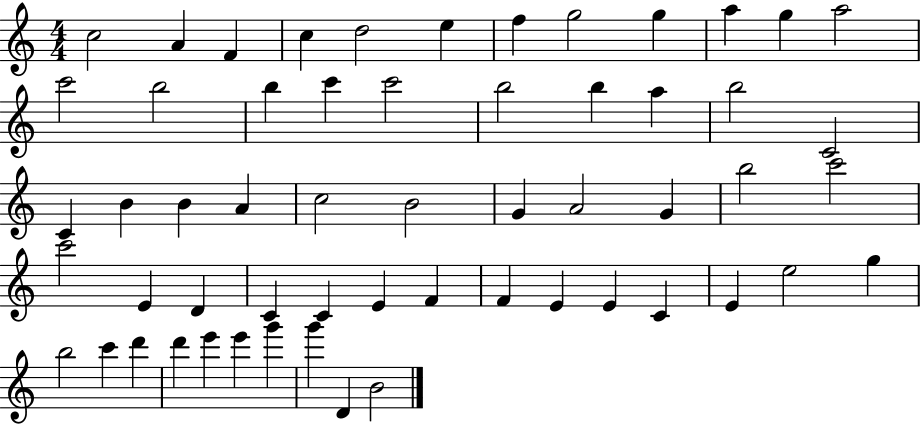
C5/h A4/q F4/q C5/q D5/h E5/q F5/q G5/h G5/q A5/q G5/q A5/h C6/h B5/h B5/q C6/q C6/h B5/h B5/q A5/q B5/h C4/h C4/q B4/q B4/q A4/q C5/h B4/h G4/q A4/h G4/q B5/h C6/h C6/h E4/q D4/q C4/q C4/q E4/q F4/q F4/q E4/q E4/q C4/q E4/q E5/h G5/q B5/h C6/q D6/q D6/q E6/q E6/q G6/q G6/q D4/q B4/h